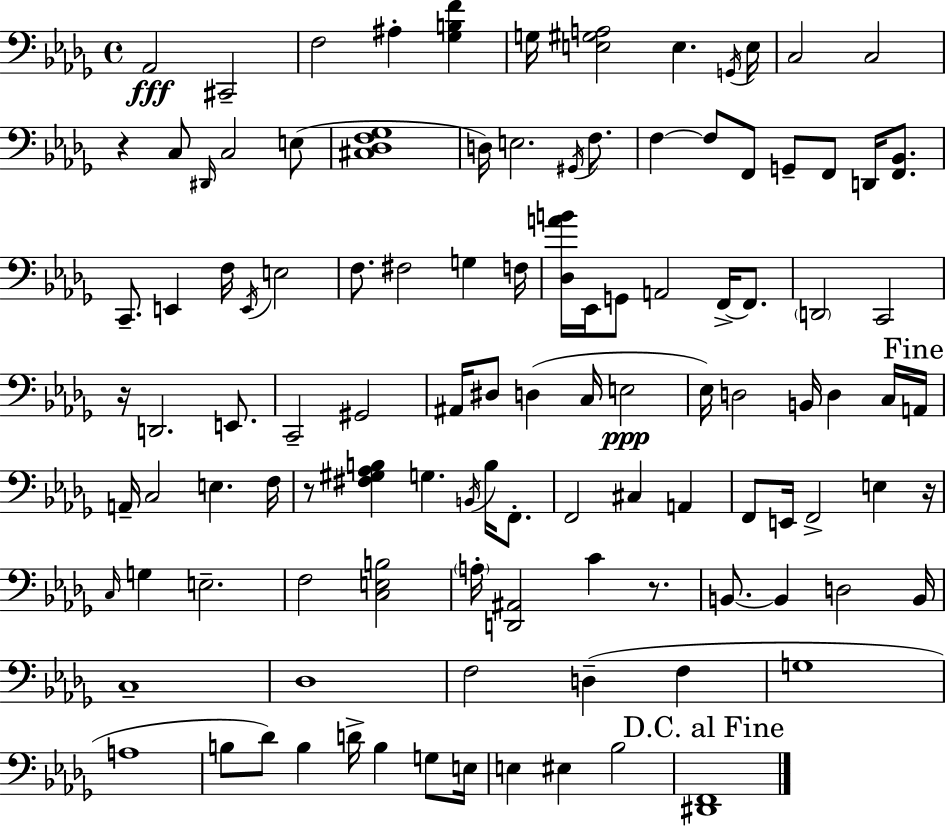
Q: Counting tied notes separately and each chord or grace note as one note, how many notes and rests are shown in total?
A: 111